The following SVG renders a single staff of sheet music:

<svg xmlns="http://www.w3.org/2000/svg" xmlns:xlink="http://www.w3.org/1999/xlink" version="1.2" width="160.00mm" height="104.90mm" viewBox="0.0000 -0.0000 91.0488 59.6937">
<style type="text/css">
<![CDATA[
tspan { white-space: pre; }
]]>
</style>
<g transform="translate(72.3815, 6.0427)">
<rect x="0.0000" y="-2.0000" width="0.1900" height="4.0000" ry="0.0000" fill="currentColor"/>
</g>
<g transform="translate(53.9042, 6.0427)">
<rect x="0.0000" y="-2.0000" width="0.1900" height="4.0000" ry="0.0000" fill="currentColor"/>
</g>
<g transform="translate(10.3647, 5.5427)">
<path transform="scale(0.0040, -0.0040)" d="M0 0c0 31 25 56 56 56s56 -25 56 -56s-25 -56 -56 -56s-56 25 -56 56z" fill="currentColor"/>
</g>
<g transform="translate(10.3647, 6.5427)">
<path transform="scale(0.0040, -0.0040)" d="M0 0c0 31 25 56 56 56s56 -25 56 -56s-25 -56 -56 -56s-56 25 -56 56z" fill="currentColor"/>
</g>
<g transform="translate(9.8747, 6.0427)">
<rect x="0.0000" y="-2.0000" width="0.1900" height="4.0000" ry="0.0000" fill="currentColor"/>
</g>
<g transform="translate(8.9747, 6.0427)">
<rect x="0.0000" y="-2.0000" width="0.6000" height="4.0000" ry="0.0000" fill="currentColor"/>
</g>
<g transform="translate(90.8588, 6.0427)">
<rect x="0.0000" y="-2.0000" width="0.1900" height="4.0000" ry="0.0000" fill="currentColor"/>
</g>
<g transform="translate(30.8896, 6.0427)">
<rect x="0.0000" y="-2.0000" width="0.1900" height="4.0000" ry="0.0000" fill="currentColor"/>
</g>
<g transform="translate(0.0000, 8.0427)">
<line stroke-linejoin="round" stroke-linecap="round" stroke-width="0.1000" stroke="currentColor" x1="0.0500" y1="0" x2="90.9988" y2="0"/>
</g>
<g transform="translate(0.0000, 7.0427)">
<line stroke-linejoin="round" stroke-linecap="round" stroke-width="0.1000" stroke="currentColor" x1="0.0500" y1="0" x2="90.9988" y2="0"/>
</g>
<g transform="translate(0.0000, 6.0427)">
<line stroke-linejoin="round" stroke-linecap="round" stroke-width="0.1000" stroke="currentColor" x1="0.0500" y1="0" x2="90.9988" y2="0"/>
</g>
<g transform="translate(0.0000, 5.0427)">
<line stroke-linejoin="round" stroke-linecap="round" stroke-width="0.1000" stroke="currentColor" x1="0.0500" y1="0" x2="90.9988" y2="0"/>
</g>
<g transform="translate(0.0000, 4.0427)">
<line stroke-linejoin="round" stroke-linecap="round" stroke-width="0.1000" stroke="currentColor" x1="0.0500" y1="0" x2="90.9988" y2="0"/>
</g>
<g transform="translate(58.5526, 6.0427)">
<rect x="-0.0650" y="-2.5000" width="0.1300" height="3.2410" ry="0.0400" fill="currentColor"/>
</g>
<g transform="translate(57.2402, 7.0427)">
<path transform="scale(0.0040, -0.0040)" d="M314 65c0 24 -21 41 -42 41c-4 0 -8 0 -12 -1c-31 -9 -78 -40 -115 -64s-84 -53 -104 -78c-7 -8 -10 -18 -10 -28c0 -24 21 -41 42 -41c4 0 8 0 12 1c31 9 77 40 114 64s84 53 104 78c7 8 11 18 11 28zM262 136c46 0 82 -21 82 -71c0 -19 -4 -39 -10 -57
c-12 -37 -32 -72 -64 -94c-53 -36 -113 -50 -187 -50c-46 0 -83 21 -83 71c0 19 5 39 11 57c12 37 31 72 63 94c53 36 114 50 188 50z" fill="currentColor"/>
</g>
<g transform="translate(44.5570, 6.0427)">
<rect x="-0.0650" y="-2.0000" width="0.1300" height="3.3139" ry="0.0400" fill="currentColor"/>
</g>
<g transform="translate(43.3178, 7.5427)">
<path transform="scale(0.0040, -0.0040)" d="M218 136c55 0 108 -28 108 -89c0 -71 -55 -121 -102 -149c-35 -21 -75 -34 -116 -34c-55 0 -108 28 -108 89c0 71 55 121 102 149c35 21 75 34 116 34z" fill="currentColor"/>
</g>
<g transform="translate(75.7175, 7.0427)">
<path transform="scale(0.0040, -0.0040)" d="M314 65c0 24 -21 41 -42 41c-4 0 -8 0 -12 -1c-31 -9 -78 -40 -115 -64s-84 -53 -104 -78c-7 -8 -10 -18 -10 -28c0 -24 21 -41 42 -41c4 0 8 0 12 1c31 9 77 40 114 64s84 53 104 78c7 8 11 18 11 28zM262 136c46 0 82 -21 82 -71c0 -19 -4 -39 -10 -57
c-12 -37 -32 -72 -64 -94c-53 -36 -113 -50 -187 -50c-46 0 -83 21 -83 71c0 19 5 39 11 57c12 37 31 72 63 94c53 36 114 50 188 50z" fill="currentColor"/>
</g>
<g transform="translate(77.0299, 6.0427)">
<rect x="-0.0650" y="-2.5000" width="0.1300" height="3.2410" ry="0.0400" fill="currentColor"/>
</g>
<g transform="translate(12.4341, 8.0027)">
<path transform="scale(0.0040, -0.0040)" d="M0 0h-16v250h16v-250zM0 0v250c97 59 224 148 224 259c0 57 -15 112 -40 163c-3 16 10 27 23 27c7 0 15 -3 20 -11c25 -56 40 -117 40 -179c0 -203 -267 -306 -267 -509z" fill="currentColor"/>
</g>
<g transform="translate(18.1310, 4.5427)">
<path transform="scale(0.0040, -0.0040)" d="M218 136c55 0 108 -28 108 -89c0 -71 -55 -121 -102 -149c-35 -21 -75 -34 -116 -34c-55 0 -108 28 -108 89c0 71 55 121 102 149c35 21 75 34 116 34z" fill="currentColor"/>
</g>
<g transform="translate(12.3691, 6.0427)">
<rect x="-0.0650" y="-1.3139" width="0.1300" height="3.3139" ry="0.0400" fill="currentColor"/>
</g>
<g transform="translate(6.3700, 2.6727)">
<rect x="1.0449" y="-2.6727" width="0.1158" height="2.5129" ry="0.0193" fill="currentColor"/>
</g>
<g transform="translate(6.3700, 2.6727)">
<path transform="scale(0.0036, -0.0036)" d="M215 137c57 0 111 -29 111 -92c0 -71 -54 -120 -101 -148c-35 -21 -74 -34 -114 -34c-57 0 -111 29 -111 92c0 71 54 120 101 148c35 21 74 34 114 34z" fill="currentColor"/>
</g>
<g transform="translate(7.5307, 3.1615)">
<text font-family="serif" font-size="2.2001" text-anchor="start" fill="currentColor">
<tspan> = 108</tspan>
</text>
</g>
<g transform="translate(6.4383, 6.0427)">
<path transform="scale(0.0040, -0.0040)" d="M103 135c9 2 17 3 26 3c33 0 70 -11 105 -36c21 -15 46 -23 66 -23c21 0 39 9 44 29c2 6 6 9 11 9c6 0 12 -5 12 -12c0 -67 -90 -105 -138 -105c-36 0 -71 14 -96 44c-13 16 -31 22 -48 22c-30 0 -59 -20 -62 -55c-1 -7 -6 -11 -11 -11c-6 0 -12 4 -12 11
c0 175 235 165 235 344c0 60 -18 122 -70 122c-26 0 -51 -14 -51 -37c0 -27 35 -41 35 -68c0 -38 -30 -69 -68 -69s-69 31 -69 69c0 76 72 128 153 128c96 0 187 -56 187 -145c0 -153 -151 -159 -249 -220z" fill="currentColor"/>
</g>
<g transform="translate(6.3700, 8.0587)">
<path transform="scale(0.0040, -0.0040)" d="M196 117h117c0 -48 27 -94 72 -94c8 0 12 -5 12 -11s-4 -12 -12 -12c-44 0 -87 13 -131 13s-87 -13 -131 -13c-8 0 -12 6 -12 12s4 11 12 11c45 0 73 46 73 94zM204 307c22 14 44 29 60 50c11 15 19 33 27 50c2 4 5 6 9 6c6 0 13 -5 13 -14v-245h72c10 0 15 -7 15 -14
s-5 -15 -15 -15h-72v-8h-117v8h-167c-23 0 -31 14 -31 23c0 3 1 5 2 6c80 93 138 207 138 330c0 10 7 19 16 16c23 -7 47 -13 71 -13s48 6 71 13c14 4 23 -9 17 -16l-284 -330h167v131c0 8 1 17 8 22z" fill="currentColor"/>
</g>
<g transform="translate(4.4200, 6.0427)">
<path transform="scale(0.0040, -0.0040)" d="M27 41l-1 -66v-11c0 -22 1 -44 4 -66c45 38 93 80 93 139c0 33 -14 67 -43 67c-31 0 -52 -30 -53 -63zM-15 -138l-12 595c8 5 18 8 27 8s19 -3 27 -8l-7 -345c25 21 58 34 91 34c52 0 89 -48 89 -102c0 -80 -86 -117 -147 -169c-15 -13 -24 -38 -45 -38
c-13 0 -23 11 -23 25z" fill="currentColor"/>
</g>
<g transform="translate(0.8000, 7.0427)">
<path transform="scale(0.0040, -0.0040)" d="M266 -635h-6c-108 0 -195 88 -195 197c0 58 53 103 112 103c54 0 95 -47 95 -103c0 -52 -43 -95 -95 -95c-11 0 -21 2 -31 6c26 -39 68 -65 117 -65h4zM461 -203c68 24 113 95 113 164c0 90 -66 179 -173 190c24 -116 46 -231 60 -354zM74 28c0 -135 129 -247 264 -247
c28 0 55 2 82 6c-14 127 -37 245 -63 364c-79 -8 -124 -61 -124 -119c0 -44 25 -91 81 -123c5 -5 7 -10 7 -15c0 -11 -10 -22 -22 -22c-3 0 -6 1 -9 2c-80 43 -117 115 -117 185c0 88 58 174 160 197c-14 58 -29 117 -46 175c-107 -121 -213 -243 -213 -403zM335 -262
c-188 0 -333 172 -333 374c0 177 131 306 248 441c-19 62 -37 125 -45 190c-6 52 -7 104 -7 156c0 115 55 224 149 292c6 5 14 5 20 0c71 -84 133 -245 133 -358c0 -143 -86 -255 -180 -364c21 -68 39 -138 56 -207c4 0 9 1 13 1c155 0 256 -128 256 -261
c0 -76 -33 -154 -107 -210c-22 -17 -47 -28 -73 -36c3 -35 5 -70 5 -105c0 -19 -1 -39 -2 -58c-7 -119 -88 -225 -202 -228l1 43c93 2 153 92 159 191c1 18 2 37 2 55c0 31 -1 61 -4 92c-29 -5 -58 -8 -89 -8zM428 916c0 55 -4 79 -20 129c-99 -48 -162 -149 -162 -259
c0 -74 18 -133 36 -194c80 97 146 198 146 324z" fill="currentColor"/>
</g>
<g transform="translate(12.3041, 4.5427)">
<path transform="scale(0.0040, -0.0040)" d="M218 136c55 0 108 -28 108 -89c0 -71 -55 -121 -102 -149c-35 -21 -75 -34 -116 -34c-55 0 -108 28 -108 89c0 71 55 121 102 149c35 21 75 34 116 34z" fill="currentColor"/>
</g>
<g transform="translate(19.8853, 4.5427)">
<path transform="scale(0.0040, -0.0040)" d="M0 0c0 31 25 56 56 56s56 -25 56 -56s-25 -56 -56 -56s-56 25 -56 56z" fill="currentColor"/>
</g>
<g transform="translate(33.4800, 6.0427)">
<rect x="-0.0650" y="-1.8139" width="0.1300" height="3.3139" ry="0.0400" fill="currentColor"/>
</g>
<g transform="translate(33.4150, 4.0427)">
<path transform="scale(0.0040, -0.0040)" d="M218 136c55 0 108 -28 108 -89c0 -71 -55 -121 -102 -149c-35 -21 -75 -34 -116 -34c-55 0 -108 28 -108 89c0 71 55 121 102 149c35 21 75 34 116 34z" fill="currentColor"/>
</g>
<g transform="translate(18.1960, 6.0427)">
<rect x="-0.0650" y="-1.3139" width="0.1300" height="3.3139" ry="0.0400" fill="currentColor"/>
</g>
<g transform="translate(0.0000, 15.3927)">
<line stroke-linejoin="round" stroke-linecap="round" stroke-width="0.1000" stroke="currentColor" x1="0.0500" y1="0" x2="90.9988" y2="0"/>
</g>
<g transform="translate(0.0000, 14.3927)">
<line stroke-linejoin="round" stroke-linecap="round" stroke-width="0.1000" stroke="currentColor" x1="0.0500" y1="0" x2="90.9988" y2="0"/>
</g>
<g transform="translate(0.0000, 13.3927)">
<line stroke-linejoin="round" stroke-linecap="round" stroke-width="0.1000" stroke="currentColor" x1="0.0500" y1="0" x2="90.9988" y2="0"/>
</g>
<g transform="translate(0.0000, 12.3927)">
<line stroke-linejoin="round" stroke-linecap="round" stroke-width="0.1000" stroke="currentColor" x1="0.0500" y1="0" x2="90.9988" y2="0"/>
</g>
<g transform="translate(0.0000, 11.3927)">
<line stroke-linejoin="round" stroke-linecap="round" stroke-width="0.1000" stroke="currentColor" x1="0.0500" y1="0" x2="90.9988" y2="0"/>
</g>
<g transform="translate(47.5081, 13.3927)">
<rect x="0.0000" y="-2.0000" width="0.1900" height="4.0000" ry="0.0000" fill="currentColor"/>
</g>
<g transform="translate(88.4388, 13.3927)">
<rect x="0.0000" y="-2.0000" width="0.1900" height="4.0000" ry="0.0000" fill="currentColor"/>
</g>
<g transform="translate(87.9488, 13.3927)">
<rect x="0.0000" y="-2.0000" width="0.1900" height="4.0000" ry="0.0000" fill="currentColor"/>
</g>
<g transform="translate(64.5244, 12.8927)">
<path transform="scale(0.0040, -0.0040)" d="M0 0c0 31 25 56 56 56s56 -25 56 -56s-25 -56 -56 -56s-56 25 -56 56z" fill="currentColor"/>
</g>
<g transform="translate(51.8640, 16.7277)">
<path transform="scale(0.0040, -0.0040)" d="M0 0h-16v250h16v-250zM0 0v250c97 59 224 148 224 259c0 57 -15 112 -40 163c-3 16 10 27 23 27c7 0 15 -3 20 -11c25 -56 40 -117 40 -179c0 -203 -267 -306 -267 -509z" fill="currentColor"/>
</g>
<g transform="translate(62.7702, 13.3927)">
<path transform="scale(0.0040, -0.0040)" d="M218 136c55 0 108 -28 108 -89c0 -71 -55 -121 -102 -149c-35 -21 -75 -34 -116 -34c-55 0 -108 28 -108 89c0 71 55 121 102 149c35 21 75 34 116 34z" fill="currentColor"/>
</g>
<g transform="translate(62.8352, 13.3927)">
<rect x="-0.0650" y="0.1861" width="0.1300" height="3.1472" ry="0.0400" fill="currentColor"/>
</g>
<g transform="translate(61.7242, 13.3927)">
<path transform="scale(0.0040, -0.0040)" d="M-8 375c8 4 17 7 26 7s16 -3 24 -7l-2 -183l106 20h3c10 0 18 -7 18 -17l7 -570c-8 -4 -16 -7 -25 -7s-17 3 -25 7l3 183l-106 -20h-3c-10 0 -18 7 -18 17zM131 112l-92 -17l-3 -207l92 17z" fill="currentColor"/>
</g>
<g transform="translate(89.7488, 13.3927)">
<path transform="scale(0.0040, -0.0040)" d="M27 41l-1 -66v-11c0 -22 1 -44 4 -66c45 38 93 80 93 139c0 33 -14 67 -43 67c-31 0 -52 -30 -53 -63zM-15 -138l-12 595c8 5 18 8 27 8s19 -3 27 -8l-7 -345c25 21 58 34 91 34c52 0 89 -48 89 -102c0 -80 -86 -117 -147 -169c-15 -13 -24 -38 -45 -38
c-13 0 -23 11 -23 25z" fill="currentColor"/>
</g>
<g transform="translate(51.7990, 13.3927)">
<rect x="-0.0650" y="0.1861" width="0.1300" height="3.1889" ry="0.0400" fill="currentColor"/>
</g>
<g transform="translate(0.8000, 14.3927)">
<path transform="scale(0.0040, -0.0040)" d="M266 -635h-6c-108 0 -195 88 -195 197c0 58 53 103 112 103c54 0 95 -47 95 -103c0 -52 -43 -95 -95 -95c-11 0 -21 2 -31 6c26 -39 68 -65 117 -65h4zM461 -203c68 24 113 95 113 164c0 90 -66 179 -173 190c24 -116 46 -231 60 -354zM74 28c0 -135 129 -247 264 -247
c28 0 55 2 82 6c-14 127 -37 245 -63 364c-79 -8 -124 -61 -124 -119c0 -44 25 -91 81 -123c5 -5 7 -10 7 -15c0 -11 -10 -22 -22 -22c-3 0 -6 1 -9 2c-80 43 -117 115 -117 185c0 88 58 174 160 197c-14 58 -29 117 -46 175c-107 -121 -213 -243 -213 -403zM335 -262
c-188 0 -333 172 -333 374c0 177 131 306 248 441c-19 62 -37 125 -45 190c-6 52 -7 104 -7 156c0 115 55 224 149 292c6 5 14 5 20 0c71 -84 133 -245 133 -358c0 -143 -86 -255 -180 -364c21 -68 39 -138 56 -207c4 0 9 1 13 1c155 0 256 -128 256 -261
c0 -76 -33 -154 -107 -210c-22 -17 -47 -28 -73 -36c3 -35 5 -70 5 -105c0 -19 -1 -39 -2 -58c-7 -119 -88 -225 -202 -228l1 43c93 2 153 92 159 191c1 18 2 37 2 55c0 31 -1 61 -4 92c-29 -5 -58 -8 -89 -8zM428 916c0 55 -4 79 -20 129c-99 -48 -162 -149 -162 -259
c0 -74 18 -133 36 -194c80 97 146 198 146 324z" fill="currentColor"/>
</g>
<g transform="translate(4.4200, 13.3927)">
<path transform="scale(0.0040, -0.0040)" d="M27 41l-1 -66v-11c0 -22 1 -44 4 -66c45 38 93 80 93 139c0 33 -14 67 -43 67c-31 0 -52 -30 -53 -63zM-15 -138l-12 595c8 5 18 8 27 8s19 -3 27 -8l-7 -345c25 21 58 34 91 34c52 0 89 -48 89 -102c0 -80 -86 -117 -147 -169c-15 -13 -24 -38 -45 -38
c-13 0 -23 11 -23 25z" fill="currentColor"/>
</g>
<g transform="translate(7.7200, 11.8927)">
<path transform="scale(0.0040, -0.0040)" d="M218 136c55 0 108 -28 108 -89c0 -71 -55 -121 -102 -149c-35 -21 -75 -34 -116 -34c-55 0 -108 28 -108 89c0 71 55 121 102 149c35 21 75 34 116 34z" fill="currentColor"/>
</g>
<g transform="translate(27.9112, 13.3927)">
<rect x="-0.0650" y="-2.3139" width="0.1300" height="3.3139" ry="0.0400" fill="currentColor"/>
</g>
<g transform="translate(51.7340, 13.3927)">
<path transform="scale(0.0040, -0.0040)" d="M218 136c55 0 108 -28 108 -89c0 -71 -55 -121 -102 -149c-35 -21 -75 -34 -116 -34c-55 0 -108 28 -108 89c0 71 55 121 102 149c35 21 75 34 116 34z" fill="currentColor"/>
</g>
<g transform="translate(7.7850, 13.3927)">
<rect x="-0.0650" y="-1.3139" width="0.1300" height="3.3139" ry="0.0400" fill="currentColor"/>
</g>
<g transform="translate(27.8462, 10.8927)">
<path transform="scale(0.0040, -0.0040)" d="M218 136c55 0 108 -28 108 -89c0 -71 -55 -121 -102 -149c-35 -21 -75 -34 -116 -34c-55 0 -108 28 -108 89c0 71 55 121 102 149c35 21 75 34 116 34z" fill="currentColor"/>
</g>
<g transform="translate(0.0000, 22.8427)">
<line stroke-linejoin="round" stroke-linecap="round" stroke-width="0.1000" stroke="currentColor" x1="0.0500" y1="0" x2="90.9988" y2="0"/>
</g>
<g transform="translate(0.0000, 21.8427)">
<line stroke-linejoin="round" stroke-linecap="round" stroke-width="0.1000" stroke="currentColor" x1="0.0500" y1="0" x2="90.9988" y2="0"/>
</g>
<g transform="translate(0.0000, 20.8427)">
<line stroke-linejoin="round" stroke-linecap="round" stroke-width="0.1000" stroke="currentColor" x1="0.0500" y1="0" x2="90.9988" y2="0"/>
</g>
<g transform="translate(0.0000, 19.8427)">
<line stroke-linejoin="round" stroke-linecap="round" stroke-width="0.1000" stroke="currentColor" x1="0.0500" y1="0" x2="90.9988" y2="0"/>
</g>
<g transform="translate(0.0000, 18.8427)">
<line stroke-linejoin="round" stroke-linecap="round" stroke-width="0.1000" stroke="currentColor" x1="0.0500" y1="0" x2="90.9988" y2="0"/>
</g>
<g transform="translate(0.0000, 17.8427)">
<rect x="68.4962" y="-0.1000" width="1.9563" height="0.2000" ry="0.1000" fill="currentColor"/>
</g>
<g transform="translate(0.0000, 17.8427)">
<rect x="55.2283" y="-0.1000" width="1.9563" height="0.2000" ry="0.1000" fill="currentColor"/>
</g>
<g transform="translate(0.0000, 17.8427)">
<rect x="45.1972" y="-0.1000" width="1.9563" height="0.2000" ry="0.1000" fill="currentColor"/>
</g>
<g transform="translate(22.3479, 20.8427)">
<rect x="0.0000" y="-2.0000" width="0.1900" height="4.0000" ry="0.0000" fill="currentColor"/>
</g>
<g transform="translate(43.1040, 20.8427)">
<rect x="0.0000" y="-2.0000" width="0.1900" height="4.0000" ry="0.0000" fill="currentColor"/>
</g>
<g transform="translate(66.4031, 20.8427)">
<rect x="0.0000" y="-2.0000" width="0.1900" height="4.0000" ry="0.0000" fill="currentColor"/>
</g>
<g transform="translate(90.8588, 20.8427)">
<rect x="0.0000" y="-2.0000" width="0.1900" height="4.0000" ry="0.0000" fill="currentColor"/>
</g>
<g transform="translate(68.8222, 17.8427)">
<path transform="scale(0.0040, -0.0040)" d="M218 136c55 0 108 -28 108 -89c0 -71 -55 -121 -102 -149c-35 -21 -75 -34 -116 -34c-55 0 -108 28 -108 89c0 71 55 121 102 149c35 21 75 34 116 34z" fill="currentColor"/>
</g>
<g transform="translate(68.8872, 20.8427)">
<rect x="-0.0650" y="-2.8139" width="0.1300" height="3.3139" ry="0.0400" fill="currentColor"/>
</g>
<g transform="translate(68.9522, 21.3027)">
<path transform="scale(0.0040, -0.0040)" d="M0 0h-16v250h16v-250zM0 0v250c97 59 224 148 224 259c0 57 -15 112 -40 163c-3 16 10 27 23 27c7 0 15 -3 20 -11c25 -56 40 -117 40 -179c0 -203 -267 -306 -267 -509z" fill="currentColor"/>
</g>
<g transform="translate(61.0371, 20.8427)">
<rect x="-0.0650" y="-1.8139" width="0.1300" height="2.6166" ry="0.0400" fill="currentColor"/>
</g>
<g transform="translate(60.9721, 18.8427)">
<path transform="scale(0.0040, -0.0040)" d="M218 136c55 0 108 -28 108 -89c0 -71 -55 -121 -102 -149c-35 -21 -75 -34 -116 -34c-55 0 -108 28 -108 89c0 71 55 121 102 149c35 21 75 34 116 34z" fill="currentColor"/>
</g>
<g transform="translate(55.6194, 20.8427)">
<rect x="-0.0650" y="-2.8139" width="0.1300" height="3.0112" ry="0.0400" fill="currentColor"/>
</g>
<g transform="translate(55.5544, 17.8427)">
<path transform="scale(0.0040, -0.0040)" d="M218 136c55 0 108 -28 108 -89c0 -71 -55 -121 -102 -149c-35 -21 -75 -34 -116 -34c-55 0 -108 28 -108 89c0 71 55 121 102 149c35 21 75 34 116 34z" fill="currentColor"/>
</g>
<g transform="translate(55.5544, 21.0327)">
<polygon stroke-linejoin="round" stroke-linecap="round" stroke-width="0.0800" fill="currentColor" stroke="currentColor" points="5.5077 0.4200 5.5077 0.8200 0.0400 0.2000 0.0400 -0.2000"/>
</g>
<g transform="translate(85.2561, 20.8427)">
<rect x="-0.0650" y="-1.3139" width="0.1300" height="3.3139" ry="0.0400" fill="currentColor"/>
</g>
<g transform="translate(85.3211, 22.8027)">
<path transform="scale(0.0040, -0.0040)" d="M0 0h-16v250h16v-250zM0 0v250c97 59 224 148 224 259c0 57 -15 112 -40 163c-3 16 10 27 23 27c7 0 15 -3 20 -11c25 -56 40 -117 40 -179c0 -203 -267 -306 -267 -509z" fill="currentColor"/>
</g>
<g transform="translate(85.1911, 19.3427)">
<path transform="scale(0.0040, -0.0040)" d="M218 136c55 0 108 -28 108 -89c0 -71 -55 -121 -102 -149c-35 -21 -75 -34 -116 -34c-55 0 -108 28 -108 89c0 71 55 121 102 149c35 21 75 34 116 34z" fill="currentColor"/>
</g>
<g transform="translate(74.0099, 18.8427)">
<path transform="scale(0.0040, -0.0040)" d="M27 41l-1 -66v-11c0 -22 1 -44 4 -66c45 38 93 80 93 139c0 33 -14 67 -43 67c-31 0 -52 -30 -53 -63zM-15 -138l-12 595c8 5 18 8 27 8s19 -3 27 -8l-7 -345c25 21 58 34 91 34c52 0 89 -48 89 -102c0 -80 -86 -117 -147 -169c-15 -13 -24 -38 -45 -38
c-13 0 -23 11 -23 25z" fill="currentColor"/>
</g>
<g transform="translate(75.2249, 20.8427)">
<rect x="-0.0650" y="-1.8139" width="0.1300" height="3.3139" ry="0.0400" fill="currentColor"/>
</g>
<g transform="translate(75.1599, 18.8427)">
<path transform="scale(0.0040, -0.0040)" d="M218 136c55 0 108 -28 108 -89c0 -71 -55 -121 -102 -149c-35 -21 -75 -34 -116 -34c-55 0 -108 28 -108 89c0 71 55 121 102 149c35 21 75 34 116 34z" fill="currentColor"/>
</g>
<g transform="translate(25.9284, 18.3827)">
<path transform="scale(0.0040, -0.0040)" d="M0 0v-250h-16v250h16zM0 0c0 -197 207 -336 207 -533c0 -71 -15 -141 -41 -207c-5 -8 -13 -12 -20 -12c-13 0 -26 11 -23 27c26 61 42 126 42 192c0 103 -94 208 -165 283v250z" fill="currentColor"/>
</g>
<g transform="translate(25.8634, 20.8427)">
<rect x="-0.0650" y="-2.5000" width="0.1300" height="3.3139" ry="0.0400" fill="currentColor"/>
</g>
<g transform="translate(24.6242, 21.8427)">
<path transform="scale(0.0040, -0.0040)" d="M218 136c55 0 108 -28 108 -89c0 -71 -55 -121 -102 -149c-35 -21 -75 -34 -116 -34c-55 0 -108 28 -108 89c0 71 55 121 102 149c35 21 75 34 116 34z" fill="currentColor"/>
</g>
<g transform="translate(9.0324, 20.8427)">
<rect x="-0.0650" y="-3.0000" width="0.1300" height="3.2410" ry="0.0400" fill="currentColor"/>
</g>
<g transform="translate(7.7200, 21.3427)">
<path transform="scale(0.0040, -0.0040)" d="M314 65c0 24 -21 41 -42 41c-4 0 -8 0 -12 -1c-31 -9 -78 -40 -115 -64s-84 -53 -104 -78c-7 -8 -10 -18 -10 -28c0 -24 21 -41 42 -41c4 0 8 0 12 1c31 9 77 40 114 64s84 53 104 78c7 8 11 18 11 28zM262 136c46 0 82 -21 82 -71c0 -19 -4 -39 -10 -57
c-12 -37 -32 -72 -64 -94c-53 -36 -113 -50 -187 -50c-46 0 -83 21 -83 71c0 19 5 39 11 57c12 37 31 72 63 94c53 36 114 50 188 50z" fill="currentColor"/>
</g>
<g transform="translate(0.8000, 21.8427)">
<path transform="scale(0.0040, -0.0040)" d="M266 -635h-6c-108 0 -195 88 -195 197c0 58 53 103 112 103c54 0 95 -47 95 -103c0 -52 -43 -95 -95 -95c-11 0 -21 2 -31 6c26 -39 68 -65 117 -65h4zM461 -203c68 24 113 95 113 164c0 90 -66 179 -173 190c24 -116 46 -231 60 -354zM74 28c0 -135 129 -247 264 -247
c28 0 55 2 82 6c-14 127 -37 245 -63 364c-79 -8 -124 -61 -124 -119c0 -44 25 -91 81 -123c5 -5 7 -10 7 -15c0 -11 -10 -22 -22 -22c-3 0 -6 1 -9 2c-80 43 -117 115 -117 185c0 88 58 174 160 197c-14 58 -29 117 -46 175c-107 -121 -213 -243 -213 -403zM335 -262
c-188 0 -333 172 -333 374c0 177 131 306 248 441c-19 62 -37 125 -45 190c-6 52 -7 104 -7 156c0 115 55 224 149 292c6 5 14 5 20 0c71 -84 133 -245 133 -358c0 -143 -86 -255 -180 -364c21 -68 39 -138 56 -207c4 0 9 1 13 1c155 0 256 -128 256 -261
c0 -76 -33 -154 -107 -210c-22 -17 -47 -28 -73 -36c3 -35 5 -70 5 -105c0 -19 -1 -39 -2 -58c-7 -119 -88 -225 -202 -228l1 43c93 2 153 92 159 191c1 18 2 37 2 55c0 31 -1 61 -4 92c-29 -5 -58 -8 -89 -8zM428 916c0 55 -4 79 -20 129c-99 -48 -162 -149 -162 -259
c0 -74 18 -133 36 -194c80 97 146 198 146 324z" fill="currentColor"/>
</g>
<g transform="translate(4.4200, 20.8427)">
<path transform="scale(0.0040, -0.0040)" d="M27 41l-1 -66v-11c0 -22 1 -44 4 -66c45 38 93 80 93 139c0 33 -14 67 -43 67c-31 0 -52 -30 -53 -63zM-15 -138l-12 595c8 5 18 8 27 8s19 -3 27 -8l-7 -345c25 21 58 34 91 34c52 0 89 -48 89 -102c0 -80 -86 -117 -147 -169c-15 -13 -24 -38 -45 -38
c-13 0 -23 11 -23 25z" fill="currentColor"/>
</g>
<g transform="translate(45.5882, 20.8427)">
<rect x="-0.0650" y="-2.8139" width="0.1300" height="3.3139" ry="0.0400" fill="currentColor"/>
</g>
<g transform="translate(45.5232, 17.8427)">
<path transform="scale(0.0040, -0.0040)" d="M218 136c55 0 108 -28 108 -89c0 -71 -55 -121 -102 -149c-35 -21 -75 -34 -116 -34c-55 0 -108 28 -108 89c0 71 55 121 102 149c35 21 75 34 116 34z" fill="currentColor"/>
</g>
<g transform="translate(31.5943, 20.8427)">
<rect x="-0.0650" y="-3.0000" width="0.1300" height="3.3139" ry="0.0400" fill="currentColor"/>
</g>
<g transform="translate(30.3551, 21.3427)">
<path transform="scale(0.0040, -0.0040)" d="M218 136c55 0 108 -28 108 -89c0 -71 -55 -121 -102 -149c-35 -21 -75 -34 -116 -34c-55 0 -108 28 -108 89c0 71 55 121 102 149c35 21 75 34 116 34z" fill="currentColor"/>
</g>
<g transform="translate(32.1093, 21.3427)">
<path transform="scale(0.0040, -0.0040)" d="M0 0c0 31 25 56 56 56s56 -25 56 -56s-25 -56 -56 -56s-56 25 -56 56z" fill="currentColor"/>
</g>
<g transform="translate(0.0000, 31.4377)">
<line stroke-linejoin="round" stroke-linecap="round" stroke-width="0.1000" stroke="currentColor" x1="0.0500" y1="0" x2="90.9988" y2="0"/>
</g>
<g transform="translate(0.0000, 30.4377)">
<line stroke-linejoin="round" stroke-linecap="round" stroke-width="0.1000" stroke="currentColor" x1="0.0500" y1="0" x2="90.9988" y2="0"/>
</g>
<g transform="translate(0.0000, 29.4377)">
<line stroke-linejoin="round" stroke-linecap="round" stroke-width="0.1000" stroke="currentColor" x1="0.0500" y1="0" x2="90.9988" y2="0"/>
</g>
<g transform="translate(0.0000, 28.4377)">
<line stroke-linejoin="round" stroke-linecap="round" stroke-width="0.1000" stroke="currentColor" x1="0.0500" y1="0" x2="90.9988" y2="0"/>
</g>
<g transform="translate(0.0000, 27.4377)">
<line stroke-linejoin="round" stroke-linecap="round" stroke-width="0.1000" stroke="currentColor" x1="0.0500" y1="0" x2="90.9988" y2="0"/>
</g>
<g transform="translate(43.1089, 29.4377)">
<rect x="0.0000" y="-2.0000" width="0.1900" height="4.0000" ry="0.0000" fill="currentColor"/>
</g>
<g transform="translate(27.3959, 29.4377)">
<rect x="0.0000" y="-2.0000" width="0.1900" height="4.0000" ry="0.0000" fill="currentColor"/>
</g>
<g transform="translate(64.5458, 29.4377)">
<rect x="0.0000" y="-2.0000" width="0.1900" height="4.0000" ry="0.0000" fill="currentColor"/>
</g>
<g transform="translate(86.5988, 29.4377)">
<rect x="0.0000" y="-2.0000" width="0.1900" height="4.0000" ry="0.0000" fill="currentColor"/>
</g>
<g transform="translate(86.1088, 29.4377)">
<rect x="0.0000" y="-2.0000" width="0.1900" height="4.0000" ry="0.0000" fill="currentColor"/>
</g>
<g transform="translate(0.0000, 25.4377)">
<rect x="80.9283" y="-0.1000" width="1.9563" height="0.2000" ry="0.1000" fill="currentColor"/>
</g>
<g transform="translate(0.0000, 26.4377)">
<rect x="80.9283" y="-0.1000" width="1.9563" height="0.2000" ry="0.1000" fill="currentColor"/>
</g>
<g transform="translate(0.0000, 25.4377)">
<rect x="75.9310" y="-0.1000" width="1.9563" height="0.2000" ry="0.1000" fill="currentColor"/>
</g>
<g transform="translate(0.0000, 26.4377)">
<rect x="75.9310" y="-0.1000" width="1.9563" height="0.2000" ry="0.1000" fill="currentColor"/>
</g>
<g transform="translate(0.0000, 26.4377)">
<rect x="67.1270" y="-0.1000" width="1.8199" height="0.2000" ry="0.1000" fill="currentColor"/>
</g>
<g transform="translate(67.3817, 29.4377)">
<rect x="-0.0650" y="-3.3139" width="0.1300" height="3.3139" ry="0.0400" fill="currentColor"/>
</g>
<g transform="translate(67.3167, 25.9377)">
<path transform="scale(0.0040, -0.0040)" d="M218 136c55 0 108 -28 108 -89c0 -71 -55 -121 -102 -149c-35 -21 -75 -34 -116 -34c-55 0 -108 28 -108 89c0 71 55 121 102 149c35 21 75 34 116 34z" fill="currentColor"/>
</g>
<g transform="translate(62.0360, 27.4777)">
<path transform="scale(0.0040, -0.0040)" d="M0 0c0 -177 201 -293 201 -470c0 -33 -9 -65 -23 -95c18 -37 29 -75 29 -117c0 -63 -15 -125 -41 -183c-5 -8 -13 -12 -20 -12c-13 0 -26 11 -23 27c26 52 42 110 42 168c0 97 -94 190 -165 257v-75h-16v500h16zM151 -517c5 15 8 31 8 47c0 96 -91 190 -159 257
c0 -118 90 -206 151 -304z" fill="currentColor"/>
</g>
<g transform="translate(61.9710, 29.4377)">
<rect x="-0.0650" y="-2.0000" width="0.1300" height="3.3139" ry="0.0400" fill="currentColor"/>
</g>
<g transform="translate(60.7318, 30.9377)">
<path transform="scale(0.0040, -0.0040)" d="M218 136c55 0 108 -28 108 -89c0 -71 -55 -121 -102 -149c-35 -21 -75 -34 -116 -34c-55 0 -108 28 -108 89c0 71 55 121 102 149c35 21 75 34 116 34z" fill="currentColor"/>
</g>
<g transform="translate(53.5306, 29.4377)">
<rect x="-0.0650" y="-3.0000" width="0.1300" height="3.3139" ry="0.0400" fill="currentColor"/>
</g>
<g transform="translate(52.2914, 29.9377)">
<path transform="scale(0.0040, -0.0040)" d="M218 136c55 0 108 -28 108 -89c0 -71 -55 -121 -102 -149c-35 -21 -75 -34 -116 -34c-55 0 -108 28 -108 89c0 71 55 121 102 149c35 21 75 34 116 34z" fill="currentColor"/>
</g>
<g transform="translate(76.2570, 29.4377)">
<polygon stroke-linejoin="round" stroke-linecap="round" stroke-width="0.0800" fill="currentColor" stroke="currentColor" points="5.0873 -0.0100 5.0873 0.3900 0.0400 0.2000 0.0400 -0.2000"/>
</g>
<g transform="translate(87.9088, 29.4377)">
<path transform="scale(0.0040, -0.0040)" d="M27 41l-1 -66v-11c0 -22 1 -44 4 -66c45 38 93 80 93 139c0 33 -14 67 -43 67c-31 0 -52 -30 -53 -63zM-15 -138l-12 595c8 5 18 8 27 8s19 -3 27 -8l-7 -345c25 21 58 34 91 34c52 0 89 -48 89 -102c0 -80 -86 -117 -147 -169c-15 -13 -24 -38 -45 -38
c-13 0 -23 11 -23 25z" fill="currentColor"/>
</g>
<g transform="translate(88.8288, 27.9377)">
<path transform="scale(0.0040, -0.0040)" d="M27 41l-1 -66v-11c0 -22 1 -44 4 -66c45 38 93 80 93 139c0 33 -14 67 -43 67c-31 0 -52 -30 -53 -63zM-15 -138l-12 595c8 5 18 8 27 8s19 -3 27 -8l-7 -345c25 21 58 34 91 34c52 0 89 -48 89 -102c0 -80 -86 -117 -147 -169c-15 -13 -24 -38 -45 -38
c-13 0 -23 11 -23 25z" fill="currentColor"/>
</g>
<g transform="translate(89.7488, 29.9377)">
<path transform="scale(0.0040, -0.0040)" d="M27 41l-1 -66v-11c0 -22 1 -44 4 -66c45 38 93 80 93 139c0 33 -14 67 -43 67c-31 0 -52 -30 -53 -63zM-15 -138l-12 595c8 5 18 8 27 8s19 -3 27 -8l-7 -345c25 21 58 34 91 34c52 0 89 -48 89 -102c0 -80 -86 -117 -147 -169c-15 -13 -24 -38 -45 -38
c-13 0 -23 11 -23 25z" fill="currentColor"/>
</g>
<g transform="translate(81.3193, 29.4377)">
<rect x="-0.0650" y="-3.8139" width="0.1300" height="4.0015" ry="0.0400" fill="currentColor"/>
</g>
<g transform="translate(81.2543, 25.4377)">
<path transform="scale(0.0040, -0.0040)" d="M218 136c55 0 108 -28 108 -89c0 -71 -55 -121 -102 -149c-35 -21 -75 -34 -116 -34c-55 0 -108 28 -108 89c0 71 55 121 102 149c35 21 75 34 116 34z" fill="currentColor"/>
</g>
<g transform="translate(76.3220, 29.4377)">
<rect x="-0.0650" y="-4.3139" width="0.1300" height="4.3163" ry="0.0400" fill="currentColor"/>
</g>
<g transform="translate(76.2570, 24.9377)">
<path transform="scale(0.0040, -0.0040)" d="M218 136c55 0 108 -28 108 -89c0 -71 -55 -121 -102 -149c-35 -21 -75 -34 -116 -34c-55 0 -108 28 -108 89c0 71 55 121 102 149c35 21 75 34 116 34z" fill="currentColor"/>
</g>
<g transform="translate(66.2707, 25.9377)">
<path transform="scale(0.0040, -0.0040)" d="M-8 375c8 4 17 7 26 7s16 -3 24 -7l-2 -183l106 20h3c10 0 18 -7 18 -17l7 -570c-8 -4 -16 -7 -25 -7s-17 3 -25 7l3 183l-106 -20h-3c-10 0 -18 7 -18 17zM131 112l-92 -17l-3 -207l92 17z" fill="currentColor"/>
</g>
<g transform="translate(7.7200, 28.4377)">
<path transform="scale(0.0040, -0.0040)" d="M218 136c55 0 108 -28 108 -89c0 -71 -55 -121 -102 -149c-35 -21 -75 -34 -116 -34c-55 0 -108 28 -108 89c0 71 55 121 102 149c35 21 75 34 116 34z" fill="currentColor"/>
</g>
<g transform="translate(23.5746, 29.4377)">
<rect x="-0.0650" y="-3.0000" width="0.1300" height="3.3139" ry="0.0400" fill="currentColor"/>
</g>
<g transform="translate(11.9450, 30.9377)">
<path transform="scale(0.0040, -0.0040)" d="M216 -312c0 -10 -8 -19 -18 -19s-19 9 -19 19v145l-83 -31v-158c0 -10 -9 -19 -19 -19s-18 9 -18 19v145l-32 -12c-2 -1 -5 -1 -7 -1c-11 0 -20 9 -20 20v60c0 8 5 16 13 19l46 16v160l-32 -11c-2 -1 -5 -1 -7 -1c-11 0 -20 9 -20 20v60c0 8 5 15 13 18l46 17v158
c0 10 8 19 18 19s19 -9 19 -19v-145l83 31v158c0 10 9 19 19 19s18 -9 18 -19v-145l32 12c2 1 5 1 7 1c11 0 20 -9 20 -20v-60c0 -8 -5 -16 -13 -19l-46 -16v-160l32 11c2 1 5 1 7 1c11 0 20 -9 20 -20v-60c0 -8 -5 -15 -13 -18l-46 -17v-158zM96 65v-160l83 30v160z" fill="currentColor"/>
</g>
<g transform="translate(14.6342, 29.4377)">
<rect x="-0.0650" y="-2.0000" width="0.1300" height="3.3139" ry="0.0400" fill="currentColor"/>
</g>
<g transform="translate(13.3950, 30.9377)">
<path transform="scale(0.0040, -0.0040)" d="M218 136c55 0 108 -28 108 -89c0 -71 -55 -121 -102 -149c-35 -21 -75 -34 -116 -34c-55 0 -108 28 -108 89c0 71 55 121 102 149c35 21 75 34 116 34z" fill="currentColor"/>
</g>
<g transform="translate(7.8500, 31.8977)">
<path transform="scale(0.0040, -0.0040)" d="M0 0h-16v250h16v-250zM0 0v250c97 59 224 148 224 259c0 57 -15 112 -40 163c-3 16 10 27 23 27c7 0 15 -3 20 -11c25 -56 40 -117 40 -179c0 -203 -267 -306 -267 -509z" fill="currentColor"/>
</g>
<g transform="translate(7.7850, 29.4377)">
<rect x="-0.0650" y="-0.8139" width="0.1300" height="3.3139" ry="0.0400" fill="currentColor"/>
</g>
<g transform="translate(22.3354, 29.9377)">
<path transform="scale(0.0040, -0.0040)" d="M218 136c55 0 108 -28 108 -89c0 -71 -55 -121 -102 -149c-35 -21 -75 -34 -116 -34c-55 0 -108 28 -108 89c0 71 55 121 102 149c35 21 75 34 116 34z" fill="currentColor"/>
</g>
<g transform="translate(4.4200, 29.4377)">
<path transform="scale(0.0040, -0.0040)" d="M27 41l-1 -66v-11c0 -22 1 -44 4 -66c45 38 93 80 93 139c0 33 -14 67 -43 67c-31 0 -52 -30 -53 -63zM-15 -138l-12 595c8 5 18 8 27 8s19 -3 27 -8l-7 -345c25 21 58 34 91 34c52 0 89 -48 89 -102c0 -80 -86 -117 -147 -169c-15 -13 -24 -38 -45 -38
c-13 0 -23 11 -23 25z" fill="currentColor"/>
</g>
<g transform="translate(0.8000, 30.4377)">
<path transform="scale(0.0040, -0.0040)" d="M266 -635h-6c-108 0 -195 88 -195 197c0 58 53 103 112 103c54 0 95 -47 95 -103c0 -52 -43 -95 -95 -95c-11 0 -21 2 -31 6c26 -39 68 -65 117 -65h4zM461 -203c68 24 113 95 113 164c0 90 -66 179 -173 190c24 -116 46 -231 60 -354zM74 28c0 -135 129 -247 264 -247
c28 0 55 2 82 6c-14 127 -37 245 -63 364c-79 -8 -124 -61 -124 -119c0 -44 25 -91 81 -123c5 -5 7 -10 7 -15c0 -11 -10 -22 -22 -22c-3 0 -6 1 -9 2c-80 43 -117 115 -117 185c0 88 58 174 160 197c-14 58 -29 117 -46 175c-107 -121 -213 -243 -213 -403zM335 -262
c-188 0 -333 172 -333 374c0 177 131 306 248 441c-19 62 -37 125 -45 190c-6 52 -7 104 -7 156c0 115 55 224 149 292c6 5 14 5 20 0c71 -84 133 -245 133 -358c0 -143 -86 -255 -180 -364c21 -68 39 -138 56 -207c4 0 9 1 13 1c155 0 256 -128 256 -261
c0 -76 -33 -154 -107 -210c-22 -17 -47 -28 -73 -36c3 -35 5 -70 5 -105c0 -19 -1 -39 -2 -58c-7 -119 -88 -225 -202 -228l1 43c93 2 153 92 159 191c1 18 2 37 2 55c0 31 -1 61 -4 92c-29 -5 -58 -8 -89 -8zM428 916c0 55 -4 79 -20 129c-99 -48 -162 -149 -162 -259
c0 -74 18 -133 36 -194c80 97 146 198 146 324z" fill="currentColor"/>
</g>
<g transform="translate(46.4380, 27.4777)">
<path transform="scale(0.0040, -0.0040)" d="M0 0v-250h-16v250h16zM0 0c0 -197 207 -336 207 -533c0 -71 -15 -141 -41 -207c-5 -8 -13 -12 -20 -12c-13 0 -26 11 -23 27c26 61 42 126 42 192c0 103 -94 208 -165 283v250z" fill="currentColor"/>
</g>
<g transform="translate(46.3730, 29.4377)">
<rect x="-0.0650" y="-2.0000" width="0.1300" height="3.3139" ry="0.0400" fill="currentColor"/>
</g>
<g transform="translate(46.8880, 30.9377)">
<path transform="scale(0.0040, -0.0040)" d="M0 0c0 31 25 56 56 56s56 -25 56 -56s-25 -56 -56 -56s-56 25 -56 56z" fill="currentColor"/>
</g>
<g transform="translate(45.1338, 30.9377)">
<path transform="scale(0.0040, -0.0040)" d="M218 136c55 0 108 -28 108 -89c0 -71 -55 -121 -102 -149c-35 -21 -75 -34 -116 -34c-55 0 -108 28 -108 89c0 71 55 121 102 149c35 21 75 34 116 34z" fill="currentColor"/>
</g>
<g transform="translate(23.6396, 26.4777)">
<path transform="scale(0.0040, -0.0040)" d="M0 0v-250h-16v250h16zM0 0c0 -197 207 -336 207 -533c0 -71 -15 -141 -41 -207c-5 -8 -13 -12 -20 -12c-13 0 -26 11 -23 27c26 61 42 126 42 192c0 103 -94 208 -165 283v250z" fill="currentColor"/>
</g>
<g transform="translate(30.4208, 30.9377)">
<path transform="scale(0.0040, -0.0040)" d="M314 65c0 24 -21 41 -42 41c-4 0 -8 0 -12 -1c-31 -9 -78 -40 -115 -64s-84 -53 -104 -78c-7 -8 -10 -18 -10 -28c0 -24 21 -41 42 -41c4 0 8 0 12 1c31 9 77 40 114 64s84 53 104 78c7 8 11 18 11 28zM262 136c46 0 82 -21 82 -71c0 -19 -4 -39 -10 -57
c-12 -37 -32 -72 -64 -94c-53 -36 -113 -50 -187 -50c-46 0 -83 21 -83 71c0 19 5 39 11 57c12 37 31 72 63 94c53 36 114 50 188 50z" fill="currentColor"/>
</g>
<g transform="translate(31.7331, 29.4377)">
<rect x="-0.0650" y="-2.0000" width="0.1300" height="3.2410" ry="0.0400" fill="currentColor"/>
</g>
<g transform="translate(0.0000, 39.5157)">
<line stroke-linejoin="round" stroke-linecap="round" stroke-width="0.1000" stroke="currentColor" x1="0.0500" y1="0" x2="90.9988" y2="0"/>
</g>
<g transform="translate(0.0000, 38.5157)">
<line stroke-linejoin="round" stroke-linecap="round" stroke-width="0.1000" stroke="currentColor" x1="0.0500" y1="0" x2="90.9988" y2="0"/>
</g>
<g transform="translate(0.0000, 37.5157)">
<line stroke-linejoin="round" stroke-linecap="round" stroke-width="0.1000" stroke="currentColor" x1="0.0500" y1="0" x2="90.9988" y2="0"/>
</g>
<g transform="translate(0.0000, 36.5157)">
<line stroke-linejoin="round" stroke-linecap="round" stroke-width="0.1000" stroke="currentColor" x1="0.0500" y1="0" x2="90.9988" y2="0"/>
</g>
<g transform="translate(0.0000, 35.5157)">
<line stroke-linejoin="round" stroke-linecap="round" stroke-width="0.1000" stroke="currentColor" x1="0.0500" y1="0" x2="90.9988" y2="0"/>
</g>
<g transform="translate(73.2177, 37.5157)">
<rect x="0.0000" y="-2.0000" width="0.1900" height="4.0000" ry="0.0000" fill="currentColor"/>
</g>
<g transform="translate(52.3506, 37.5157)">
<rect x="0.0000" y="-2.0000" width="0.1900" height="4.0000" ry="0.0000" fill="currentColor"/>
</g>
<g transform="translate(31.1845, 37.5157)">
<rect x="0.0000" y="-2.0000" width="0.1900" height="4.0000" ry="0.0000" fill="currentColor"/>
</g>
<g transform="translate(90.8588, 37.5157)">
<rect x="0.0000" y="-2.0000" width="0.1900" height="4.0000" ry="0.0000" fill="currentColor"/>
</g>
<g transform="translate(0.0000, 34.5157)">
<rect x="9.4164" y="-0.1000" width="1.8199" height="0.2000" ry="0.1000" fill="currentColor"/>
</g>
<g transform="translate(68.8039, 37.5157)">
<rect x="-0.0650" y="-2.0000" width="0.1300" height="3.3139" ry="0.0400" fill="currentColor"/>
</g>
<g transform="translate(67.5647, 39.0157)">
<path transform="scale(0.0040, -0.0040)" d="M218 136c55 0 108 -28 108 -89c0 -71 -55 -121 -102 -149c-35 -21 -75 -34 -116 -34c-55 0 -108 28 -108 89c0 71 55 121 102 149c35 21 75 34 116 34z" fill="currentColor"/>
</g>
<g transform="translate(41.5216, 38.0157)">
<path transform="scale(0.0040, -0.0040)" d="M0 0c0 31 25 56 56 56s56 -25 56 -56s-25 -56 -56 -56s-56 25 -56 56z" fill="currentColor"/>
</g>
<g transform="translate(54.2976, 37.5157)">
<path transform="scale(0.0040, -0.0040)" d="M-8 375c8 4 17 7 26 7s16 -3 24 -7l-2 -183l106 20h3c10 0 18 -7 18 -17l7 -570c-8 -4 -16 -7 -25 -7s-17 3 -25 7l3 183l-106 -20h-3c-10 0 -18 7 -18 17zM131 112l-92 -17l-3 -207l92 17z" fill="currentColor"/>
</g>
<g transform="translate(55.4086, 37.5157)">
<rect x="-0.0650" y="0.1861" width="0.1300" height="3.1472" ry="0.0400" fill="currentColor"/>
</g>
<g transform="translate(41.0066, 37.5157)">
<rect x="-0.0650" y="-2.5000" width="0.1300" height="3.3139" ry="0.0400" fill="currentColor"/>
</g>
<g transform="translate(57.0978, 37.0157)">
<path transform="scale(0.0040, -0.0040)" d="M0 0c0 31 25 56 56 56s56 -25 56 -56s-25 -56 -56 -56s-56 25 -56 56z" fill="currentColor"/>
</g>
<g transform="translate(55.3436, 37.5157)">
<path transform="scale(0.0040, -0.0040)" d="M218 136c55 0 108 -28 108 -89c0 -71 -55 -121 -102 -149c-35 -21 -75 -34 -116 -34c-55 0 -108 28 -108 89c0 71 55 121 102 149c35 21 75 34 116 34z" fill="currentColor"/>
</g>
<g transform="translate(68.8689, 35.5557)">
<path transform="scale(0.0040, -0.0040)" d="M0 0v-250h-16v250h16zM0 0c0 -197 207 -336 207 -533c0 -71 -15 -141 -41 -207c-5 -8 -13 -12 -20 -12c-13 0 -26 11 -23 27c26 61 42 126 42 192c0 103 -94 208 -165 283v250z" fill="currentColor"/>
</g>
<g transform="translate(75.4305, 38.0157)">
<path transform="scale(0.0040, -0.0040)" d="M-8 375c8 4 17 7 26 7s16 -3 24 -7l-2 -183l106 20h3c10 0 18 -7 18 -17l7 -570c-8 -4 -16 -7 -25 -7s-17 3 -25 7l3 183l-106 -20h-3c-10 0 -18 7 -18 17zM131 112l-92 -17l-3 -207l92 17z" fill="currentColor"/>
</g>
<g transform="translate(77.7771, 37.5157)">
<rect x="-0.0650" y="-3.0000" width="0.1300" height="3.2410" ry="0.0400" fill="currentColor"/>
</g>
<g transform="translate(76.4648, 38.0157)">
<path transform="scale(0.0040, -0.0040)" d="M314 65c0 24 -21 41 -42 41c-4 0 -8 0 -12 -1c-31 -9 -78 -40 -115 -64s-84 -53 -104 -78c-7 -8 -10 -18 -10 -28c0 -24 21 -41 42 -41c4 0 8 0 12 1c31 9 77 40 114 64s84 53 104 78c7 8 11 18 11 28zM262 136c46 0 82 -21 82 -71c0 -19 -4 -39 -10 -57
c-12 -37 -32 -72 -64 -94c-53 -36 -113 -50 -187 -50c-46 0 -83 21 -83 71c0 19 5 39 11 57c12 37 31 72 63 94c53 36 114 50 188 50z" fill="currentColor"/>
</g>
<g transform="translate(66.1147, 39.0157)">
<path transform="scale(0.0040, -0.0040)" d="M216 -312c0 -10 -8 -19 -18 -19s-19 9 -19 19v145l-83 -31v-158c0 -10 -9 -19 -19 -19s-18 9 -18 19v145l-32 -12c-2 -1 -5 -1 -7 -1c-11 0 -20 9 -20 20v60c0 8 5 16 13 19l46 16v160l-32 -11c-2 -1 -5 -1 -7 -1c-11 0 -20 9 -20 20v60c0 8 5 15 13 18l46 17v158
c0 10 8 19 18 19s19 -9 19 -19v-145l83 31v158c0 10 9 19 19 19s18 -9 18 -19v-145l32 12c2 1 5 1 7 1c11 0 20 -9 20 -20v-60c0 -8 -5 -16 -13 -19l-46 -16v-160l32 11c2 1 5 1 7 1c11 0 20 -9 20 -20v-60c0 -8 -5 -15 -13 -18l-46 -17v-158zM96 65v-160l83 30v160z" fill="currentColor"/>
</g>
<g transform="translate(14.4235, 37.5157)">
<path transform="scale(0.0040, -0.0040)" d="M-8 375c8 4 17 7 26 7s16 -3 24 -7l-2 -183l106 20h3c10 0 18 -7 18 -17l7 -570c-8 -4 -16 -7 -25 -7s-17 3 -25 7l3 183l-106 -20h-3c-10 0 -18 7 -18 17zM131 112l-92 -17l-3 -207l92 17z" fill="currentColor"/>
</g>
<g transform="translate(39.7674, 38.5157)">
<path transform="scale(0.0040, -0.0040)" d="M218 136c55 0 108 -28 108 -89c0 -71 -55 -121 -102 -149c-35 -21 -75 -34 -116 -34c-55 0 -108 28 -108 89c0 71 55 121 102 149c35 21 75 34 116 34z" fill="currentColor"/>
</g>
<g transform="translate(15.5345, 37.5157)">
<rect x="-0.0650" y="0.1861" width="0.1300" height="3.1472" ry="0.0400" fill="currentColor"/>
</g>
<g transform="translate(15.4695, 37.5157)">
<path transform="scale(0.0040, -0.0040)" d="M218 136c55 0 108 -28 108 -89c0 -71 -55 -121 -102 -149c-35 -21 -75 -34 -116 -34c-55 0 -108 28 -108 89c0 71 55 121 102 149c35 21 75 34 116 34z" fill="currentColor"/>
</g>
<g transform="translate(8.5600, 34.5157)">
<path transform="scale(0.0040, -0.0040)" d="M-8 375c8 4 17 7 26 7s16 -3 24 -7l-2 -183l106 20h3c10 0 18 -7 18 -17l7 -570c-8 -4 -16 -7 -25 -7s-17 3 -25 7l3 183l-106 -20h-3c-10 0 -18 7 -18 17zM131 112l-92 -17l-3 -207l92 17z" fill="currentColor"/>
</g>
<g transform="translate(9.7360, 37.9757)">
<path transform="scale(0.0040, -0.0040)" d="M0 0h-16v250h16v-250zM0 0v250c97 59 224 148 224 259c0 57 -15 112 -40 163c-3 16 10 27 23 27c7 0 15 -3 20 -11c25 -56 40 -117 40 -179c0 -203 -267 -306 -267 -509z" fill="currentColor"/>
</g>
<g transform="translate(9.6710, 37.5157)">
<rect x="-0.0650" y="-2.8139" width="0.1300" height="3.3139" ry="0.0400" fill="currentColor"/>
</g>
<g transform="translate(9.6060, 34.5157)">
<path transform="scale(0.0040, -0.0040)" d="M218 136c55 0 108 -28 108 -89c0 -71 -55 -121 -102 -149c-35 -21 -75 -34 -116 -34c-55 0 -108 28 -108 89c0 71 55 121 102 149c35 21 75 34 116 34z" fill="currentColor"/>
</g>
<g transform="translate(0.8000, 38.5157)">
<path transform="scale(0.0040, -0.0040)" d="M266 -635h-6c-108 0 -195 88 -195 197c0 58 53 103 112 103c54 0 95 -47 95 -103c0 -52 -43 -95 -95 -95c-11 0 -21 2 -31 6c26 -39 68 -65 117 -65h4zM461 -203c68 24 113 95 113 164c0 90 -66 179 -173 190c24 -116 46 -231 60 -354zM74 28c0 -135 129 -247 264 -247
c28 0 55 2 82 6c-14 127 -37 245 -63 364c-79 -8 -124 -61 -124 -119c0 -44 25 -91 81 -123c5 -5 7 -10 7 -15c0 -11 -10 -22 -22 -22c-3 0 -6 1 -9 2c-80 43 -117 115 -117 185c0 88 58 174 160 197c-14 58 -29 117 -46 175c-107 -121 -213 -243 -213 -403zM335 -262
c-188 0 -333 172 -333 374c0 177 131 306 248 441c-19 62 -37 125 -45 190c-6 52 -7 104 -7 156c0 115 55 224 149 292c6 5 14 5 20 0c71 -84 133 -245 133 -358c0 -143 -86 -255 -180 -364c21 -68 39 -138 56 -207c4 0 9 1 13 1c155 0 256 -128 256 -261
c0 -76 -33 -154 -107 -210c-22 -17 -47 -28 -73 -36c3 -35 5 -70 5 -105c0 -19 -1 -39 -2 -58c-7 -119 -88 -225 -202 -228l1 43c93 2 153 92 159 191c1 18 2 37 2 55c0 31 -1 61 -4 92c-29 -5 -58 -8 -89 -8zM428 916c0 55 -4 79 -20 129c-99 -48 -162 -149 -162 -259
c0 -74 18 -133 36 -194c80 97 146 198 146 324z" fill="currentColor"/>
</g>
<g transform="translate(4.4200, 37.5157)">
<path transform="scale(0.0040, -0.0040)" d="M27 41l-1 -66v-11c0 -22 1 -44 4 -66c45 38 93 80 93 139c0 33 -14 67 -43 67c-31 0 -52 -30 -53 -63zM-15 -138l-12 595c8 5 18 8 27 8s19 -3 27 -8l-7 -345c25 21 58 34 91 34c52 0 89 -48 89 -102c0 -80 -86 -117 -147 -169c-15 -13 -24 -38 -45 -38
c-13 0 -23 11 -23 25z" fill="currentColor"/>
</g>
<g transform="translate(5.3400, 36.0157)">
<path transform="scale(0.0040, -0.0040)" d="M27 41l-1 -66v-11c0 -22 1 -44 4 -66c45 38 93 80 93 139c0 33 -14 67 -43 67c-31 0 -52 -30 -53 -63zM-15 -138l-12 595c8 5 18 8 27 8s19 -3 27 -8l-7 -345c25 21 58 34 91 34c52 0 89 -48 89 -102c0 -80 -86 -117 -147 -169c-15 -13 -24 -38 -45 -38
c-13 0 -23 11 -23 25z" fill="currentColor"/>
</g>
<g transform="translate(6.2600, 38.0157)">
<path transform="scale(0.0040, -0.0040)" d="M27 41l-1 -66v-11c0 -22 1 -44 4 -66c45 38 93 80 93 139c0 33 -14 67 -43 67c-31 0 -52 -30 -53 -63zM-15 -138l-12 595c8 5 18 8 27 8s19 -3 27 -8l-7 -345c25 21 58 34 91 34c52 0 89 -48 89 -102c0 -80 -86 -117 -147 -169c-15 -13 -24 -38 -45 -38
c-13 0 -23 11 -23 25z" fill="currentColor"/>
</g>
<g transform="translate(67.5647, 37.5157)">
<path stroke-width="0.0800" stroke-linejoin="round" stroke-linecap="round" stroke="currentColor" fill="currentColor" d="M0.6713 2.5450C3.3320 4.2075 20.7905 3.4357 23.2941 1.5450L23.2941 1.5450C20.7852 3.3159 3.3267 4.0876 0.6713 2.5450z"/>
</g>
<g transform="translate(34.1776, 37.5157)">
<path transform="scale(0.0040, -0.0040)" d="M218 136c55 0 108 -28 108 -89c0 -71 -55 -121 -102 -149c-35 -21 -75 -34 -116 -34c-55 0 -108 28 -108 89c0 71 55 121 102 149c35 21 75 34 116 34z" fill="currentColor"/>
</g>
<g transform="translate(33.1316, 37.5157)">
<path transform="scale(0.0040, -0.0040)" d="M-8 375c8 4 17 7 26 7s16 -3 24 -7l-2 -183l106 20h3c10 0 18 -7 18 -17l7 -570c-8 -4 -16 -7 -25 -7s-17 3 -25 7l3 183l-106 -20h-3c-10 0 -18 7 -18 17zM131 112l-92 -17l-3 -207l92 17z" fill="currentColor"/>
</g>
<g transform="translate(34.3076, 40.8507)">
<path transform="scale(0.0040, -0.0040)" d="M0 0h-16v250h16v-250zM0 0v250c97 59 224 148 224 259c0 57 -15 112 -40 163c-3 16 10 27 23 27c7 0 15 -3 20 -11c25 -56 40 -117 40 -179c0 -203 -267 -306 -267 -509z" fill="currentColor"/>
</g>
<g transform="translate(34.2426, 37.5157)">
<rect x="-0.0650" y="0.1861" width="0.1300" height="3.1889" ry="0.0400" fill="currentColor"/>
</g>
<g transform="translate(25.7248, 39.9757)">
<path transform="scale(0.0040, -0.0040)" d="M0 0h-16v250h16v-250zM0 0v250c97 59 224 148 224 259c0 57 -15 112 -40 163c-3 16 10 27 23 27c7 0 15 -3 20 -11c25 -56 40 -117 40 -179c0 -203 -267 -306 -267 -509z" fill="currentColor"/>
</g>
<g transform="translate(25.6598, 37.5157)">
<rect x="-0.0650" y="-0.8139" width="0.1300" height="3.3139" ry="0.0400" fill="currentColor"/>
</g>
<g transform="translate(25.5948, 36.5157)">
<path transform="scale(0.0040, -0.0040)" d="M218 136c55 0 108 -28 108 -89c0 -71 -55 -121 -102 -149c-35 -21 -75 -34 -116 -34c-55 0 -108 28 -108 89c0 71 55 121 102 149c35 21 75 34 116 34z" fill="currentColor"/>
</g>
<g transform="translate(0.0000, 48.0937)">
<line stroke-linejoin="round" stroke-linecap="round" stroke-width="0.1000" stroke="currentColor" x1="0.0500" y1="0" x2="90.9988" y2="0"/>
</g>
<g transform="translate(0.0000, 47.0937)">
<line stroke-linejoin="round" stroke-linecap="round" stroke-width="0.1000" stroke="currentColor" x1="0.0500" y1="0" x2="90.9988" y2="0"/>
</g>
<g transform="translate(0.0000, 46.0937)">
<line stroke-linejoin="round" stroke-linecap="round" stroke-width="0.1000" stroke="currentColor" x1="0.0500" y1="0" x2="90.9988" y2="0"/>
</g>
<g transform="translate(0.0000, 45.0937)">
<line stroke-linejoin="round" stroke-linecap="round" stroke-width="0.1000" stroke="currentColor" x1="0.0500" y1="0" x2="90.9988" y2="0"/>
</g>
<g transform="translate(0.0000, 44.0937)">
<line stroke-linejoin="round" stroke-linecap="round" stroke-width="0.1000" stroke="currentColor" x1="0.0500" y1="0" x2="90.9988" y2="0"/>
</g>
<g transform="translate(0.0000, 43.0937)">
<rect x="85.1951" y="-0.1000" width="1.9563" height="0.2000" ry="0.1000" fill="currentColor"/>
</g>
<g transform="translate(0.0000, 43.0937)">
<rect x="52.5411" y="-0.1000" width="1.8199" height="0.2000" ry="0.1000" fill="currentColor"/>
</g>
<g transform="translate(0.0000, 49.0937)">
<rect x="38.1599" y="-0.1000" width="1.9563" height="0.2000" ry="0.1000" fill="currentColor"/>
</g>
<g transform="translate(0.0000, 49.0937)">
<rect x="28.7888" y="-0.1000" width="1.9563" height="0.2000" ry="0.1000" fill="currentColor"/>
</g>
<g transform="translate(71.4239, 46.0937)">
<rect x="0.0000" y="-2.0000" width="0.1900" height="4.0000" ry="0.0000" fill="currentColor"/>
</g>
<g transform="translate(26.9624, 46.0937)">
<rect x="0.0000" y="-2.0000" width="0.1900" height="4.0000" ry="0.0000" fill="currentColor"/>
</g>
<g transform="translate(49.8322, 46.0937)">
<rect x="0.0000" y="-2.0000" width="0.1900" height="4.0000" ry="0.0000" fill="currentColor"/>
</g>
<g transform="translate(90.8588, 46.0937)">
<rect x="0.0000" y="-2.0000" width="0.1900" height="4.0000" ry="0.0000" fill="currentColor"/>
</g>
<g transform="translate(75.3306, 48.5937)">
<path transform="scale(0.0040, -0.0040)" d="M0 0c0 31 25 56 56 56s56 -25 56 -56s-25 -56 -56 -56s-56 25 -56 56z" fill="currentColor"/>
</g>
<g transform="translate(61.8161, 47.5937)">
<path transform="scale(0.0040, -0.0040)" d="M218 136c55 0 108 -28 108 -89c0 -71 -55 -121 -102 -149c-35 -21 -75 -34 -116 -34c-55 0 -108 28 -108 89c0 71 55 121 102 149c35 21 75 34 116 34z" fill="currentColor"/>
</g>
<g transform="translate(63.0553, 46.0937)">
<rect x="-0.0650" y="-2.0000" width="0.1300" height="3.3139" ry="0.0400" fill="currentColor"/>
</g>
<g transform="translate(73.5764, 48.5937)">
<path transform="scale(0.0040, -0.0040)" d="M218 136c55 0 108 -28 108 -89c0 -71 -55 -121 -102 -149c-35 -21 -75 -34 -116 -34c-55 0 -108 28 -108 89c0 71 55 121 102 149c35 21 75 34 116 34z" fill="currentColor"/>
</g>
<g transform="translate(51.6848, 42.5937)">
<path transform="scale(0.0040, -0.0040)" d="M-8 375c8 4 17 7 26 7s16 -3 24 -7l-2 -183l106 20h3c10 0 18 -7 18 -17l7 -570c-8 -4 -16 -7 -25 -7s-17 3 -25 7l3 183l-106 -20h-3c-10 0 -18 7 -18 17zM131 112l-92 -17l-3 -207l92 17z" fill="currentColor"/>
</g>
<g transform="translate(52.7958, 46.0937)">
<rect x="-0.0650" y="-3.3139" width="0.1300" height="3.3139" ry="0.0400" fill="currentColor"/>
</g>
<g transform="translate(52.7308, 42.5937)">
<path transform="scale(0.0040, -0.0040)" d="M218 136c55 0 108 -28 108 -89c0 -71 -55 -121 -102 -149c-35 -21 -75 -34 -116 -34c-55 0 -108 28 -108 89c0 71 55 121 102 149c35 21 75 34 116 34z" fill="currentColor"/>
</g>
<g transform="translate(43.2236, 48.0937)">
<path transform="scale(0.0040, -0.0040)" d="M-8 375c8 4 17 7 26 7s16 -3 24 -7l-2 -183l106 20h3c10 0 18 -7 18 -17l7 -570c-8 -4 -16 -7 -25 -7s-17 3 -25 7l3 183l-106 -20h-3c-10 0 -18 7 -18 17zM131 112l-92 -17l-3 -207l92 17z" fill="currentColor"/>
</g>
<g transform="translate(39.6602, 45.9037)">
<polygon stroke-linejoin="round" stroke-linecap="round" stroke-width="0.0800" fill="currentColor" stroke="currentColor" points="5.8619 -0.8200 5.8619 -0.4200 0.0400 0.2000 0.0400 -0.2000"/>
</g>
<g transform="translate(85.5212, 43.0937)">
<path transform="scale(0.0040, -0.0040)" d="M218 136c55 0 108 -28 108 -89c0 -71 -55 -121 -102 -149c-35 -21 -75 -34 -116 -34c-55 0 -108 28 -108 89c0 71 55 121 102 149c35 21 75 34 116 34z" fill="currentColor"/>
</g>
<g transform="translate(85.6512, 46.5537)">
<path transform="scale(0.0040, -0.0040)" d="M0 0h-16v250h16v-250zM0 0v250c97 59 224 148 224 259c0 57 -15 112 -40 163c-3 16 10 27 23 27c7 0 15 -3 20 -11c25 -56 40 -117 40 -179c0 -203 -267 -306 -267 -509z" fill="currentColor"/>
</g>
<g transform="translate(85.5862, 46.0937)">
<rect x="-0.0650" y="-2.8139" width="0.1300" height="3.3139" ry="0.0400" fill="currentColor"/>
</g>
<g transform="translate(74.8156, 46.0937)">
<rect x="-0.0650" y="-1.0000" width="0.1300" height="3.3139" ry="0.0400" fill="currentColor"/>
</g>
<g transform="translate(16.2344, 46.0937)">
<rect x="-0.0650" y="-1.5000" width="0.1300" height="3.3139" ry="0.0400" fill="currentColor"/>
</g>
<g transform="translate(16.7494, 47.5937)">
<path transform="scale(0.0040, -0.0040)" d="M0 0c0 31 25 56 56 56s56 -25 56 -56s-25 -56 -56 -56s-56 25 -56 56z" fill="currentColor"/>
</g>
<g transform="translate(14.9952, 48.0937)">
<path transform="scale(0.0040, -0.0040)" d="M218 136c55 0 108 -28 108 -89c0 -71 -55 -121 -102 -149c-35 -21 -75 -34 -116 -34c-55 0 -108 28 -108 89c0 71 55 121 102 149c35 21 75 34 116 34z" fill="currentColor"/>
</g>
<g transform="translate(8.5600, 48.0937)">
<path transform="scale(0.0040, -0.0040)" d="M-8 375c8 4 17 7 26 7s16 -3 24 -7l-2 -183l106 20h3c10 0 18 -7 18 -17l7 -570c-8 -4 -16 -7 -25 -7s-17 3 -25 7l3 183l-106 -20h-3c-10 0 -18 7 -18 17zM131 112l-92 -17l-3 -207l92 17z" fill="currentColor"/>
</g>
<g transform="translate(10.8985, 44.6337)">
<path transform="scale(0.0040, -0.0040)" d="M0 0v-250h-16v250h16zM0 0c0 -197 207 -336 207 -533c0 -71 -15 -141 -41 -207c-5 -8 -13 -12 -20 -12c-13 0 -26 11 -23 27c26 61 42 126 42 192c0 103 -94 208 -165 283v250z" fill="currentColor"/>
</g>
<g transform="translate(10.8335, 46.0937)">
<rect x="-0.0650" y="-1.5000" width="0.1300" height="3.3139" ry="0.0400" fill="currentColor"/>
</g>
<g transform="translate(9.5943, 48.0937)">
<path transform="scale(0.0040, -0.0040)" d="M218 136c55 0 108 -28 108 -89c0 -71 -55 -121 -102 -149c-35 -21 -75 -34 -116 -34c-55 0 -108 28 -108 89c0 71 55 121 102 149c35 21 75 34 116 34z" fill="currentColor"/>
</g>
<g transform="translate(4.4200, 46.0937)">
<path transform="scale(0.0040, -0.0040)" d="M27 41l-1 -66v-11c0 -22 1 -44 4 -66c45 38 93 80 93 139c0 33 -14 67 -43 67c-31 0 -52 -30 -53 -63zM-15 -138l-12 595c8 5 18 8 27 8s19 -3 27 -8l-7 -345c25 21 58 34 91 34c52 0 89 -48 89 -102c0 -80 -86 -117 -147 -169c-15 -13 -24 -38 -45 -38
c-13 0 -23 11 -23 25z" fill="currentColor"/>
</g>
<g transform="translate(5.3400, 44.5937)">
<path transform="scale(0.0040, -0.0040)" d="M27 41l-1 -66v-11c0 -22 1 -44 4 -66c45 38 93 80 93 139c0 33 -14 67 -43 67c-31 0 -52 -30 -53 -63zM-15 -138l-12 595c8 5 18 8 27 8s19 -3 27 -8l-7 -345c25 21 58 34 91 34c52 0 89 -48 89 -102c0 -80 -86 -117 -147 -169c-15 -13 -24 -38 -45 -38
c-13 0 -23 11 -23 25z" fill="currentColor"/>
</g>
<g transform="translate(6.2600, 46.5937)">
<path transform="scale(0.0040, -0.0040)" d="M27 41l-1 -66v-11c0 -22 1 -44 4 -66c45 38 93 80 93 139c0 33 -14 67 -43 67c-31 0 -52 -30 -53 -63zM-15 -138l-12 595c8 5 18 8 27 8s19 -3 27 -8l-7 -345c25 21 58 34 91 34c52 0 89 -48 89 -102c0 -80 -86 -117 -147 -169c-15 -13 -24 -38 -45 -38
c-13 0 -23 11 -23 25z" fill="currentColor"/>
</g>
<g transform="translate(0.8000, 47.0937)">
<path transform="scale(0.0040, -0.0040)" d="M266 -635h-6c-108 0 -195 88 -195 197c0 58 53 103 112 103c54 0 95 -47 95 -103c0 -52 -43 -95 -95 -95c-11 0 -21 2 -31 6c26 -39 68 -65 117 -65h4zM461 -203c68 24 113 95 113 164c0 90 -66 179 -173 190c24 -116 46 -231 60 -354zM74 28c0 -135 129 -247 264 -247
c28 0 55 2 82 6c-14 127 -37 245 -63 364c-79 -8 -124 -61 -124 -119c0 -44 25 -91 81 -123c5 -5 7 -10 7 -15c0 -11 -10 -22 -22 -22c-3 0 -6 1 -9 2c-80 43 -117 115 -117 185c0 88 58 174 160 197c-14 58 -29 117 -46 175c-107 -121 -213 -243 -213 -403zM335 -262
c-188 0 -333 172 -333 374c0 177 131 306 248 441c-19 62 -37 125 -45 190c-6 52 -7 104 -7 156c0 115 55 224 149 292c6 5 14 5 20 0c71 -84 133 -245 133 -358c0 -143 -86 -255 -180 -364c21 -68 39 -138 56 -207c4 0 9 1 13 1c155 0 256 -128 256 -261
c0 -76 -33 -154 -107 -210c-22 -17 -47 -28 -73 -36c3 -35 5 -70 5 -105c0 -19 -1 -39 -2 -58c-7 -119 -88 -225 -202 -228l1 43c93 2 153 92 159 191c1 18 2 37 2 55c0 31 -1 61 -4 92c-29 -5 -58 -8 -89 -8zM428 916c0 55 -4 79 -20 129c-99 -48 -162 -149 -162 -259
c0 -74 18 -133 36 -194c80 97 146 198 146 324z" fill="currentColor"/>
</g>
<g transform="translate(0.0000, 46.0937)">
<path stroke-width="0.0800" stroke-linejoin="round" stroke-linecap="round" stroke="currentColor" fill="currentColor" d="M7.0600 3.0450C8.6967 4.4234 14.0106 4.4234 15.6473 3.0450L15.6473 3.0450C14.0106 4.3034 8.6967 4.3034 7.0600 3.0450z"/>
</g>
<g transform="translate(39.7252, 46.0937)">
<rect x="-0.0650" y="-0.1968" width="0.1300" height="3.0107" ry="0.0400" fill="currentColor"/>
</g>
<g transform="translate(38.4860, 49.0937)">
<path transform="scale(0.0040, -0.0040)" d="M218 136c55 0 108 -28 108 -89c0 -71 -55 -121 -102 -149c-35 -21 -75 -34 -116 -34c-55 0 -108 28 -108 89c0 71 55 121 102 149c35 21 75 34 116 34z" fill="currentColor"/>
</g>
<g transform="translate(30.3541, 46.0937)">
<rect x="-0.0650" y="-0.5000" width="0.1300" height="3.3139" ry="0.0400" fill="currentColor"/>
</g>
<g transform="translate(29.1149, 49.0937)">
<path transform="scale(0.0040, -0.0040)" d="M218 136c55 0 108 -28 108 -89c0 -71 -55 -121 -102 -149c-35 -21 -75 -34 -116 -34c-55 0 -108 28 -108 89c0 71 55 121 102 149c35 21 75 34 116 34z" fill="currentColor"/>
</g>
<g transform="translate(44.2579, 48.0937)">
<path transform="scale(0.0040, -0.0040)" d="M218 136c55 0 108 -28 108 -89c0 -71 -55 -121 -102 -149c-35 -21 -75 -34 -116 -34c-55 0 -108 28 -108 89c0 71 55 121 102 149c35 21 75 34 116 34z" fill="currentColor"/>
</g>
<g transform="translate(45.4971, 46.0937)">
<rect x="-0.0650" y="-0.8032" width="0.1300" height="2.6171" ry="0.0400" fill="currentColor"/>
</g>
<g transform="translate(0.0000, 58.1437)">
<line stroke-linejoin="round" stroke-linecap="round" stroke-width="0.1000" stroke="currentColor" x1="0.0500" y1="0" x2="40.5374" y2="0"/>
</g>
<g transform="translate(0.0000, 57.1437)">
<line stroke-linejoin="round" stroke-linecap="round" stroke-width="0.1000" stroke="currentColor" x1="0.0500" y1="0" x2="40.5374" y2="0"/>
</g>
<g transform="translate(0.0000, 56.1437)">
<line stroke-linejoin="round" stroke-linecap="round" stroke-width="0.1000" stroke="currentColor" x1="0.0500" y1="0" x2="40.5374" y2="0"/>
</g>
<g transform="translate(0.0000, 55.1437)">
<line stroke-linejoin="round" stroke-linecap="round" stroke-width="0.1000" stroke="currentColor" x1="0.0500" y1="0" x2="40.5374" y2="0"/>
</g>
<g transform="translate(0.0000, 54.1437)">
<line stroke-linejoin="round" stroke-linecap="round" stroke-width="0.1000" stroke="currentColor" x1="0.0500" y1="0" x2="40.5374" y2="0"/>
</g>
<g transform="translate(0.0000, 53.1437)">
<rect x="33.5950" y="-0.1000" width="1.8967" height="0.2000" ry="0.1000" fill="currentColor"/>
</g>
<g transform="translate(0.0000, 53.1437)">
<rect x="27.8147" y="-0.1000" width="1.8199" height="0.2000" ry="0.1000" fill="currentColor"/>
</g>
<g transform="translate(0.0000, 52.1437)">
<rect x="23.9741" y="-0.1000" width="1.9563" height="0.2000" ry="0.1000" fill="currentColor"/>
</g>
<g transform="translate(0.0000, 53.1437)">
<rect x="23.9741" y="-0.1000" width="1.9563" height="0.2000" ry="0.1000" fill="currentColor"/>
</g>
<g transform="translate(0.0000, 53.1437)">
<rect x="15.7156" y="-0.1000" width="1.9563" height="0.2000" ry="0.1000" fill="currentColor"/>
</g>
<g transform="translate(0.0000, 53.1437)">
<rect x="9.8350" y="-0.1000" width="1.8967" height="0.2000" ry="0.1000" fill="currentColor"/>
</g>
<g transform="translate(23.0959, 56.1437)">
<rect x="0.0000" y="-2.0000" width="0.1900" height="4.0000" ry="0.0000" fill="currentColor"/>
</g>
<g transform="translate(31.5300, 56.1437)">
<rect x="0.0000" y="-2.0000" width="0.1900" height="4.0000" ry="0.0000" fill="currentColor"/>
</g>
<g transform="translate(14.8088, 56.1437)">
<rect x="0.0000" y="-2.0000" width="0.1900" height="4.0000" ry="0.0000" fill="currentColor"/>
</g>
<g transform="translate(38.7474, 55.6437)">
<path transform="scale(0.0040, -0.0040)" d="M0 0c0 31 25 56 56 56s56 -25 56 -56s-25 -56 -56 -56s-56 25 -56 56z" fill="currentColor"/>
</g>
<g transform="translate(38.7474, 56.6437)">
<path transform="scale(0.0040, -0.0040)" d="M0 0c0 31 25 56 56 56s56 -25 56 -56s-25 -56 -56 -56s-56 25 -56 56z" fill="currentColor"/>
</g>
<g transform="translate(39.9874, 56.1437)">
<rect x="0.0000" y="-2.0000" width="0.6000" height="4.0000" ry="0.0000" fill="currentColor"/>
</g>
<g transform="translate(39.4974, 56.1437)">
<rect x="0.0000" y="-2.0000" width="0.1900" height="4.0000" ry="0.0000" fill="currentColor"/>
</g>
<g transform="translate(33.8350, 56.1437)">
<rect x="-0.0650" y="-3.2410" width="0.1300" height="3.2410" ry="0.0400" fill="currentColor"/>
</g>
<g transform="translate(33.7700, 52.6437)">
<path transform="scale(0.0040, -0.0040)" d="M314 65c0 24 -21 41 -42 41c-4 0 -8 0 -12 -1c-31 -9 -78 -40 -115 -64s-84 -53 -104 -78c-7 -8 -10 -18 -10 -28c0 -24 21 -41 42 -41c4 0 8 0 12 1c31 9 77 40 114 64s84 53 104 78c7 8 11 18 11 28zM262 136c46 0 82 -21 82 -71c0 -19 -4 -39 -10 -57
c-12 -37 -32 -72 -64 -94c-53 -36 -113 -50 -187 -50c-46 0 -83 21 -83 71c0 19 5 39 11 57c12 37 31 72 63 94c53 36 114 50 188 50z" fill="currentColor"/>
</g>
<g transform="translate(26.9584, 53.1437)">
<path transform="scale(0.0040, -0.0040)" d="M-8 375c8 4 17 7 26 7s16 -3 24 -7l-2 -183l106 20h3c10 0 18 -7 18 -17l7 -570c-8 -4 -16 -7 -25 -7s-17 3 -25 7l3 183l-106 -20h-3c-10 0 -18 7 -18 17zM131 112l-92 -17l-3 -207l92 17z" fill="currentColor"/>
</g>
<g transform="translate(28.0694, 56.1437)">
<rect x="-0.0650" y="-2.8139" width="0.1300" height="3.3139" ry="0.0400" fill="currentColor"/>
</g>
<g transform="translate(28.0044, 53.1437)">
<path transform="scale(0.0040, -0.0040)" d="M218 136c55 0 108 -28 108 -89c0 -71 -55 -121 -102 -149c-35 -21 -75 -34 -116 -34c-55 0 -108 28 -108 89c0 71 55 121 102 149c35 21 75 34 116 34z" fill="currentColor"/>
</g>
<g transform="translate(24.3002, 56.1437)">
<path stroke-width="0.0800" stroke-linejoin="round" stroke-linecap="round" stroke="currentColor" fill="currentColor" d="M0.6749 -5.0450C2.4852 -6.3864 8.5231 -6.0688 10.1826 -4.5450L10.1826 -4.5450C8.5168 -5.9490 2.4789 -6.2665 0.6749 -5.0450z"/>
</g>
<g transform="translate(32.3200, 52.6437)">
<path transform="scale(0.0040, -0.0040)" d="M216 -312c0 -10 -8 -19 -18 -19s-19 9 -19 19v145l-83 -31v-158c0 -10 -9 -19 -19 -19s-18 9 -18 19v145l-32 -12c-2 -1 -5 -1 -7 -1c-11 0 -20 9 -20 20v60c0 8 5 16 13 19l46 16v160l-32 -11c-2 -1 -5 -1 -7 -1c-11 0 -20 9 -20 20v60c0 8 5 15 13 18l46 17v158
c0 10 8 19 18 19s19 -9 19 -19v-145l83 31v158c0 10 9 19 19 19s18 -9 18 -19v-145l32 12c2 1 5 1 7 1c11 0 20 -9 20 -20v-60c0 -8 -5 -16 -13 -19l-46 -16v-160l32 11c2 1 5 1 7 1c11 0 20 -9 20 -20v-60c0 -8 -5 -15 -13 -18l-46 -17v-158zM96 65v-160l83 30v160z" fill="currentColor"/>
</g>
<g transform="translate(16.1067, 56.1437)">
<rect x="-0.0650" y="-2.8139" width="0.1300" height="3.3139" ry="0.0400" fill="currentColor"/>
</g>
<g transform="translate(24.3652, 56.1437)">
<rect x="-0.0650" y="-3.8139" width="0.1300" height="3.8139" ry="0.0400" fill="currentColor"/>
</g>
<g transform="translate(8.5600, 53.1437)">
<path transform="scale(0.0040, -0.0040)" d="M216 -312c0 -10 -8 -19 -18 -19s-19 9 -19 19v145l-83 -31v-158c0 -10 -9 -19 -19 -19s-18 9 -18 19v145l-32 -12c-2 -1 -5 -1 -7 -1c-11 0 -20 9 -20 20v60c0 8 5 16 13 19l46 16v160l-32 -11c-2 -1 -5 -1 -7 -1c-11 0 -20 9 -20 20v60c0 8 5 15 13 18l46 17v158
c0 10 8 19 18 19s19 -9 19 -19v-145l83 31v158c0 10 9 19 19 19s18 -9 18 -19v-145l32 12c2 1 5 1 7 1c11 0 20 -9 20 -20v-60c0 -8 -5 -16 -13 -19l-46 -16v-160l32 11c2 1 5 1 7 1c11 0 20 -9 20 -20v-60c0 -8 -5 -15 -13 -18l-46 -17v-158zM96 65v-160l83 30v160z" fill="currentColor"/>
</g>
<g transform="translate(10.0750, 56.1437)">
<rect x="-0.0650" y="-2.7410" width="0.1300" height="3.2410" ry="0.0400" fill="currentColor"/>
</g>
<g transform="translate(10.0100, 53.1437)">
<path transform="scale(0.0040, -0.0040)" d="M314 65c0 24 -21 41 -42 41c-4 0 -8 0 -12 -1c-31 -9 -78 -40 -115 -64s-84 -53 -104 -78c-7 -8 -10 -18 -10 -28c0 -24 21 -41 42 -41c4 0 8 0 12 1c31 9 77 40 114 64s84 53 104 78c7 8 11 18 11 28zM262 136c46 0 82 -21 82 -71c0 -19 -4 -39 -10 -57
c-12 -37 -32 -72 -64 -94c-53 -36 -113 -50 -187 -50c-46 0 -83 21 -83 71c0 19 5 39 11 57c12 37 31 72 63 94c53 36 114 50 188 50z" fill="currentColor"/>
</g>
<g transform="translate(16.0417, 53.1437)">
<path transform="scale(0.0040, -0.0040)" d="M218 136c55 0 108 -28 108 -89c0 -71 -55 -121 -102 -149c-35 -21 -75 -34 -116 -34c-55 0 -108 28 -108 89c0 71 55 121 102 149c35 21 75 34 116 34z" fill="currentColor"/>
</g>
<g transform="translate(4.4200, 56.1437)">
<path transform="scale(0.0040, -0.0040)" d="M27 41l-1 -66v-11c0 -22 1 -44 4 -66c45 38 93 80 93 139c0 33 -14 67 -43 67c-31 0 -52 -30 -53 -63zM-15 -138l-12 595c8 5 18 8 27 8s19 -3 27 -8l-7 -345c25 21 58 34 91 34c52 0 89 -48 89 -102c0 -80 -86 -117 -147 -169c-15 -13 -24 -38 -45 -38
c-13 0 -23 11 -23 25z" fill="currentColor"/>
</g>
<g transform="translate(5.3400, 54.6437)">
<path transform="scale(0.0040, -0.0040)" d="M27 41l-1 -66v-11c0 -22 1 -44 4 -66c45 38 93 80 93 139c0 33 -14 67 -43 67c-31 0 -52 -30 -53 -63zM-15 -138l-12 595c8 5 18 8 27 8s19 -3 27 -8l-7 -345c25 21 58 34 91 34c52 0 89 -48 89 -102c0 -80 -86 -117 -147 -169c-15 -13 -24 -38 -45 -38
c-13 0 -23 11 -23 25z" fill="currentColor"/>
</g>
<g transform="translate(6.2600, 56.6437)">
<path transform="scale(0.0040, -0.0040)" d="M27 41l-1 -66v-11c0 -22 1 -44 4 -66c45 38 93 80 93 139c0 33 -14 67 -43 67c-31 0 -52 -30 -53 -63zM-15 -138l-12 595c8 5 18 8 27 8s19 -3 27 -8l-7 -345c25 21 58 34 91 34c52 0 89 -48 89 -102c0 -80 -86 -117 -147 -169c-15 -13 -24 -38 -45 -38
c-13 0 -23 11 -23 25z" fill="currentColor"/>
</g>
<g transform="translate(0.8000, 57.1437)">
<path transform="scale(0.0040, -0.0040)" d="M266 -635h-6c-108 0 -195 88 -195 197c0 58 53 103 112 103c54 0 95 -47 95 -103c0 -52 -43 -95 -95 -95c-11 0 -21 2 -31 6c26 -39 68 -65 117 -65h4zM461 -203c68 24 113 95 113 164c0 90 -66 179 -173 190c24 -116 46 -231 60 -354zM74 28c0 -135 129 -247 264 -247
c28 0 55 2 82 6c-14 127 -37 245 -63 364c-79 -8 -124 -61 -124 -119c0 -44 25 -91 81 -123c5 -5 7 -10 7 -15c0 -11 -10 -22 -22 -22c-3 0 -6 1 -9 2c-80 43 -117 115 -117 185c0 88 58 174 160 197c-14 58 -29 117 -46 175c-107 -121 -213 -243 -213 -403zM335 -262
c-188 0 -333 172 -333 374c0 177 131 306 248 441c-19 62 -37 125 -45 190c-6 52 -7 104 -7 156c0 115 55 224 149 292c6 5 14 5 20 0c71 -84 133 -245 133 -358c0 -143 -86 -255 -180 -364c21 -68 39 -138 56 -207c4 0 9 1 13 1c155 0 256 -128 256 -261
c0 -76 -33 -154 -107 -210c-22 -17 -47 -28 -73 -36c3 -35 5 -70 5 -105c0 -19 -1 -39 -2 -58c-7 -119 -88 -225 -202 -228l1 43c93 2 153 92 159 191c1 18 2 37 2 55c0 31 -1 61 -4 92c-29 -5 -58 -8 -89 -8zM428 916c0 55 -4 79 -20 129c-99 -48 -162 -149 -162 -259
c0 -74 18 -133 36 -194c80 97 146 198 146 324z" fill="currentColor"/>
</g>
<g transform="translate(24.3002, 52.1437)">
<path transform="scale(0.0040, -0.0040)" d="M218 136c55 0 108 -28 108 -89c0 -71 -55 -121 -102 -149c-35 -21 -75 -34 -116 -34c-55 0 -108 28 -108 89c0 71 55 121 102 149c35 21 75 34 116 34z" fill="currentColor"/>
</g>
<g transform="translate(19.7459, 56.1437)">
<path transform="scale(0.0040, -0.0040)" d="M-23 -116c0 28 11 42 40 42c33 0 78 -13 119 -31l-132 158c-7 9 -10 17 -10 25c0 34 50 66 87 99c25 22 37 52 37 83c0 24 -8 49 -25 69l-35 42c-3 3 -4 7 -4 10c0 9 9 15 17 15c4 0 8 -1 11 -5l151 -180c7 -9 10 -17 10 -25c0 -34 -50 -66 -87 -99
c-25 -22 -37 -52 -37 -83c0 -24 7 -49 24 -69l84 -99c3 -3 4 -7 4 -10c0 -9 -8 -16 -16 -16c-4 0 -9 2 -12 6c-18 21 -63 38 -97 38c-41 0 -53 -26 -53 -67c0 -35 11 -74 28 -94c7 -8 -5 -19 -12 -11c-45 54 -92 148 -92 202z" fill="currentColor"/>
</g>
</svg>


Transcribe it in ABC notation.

X:1
T:
M:2/4
L:1/8
Q:1/4=108
K:F
|: e e3 | f2 F2 | G4 | G4 |
e2 g2 | B =B3 ||
K:F
A4 | G A3 | a2 a f | a _f2 e |
d ^F2 A | F4 | F3/2 A2 F/2 | =b2 d' c' ||
K:Eb
=a =B2 d | =B G3 | =B3 (^F | =A4 |
=E =E3) | C2 C =E | =b2 F2 | D3 a |
^a4 | a2 z2 | (c'2 =a2 | ^b4) :|